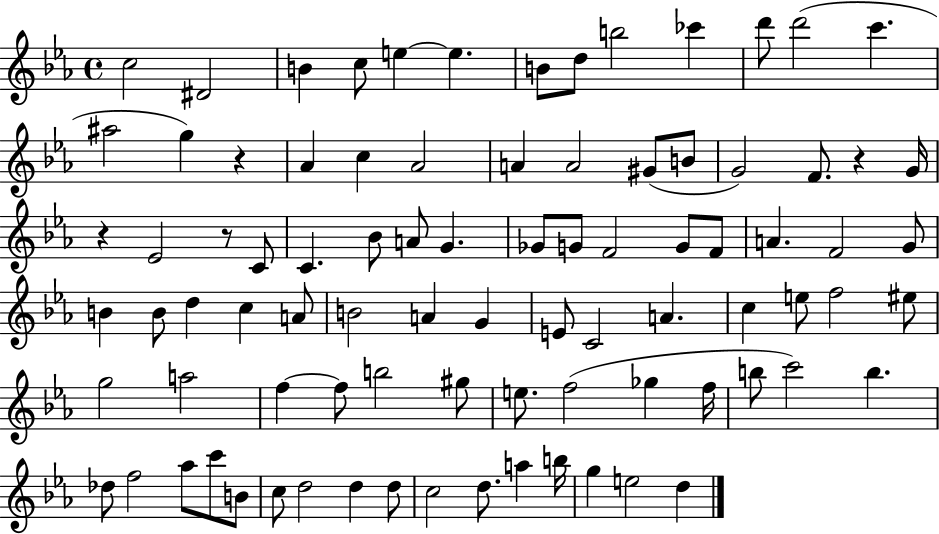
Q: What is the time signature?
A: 4/4